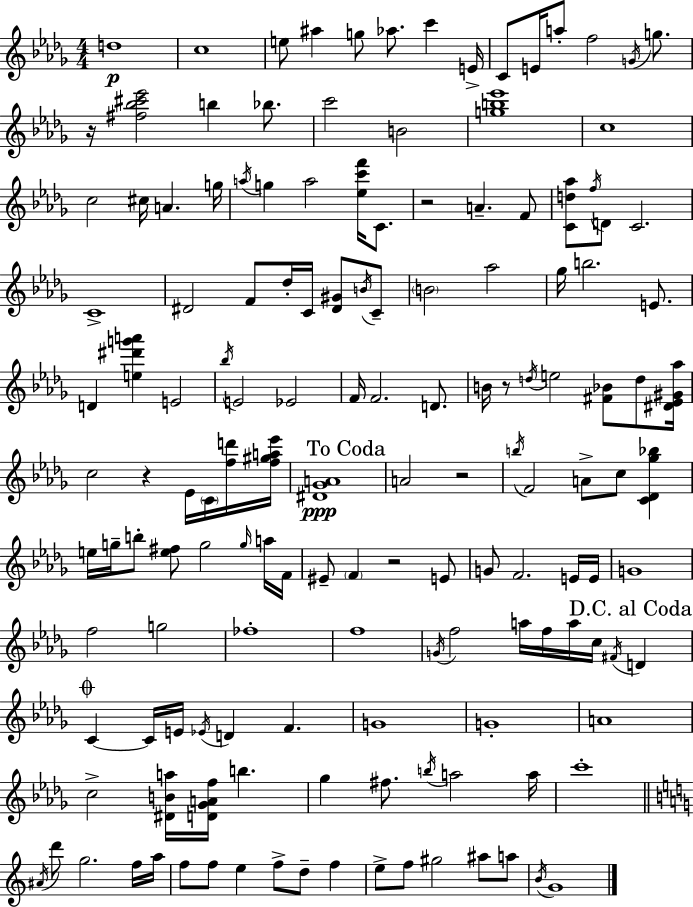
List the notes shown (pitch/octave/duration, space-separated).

D5/w C5/w E5/e A#5/q G5/e Ab5/e. C6/q E4/s C4/e E4/s A5/e F5/h {G4/s} G5/e. R/s [F#5,Bb5,C#6,Eb6]/h B5/q Bb5/e. C6/h B4/h [G5,B5,Eb6]/w C5/w C5/h C#5/s A4/q. G5/s {A5/s} G5/q A5/h [Eb5,C6,F6]/s C4/e. R/h A4/q. F4/e [C4,D5,Ab5]/e {F5/s} D4/e C4/h. C4/w D#4/h F4/e Db5/s C4/s [D#4,G#4]/e {B4/s} C4/e B4/h Ab5/h Gb5/s B5/h. E4/e. D4/q [E5,D#6,G6,A6]/q E4/h {Bb5/s} E4/h Eb4/h F4/s F4/h. D4/e. B4/s R/e {D5/s} E5/h [F#4,Bb4]/e D5/e [D#4,Eb4,G#4,Ab5]/s C5/h R/q Eb4/s C4/s [F5,D6]/s [F5,G#5,A5,Eb6]/s [D#4,Gb4,A4]/w A4/h R/h {B5/s} F4/h A4/e C5/e [C4,Db4,Gb5,Bb5]/q E5/s G5/s B5/e [E5,F#5]/e G5/h {G5/s} A5/s F4/s E#4/e F4/q R/h E4/e G4/e F4/h. E4/s E4/s G4/w F5/h G5/h Fb5/w F5/w {G4/s} F5/h A5/s F5/s A5/s C5/s {F#4/s} D4/q C4/q C4/s E4/s {Eb4/s} D4/q F4/q. G4/w G4/w A4/w C5/h [D#4,B4,A5]/s [D4,Gb4,A4,F5]/s B5/q. Gb5/q F#5/e. {B5/s} A5/h A5/s C6/w {A#4/s} D6/e G5/h. F5/s A5/s F5/e F5/e E5/q F5/e D5/e F5/q E5/e F5/e G#5/h A#5/e A5/e {B4/s} G4/w